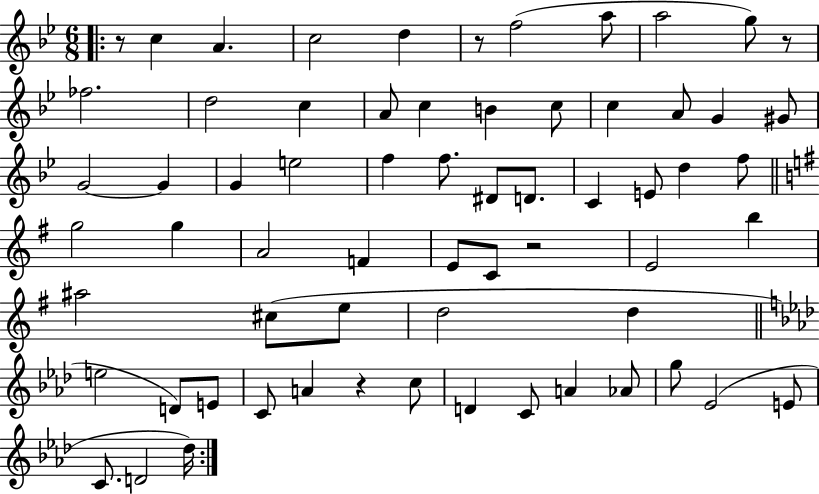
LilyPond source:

{
  \clef treble
  \numericTimeSignature
  \time 6/8
  \key bes \major
  \repeat volta 2 { \bar ".|:" r8 c''4 a'4. | c''2 d''4 | r8 f''2( a''8 | a''2 g''8) r8 | \break fes''2. | d''2 c''4 | a'8 c''4 b'4 c''8 | c''4 a'8 g'4 gis'8 | \break g'2~ g'4 | g'4 e''2 | f''4 f''8. dis'8 d'8. | c'4 e'8 d''4 f''8 | \break \bar "||" \break \key g \major g''2 g''4 | a'2 f'4 | e'8 c'8 r2 | e'2 b''4 | \break ais''2 cis''8( e''8 | d''2 d''4 | \bar "||" \break \key f \minor e''2 d'8) e'8 | c'8 a'4 r4 c''8 | d'4 c'8 a'4 aes'8 | g''8 ees'2( e'8 | \break c'8. d'2 des''16) | }
}